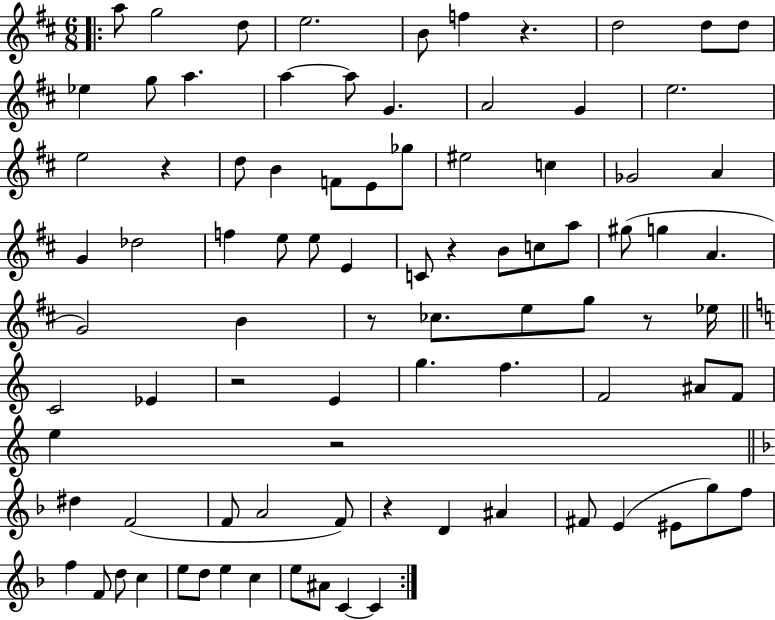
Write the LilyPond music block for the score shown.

{
  \clef treble
  \numericTimeSignature
  \time 6/8
  \key d \major
  \repeat volta 2 { \bar ".|:" a''8 g''2 d''8 | e''2. | b'8 f''4 r4. | d''2 d''8 d''8 | \break ees''4 g''8 a''4. | a''4~ a''8 g'4. | a'2 g'4 | e''2. | \break e''2 r4 | d''8 b'4 f'8 e'8 ges''8 | eis''2 c''4 | ges'2 a'4 | \break g'4 des''2 | f''4 e''8 e''8 e'4 | c'8 r4 b'8 c''8 a''8 | gis''8( g''4 a'4. | \break g'2) b'4 | r8 ces''8. e''8 g''8 r8 ees''16 | \bar "||" \break \key c \major c'2 ees'4 | r2 e'4 | g''4. f''4. | f'2 ais'8 f'8 | \break e''4 r2 | \bar "||" \break \key d \minor dis''4 f'2( | f'8 a'2 f'8) | r4 d'4 ais'4 | fis'8 e'4( eis'8 g''8) f''8 | \break f''4 f'8 d''8 c''4 | e''8 d''8 e''4 c''4 | e''8 ais'8 c'4~ c'4 | }
}